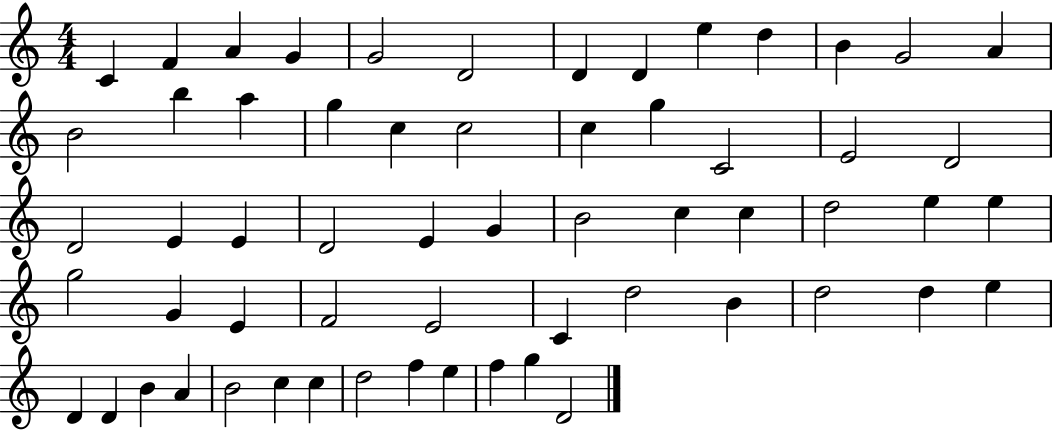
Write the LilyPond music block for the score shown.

{
  \clef treble
  \numericTimeSignature
  \time 4/4
  \key c \major
  c'4 f'4 a'4 g'4 | g'2 d'2 | d'4 d'4 e''4 d''4 | b'4 g'2 a'4 | \break b'2 b''4 a''4 | g''4 c''4 c''2 | c''4 g''4 c'2 | e'2 d'2 | \break d'2 e'4 e'4 | d'2 e'4 g'4 | b'2 c''4 c''4 | d''2 e''4 e''4 | \break g''2 g'4 e'4 | f'2 e'2 | c'4 d''2 b'4 | d''2 d''4 e''4 | \break d'4 d'4 b'4 a'4 | b'2 c''4 c''4 | d''2 f''4 e''4 | f''4 g''4 d'2 | \break \bar "|."
}